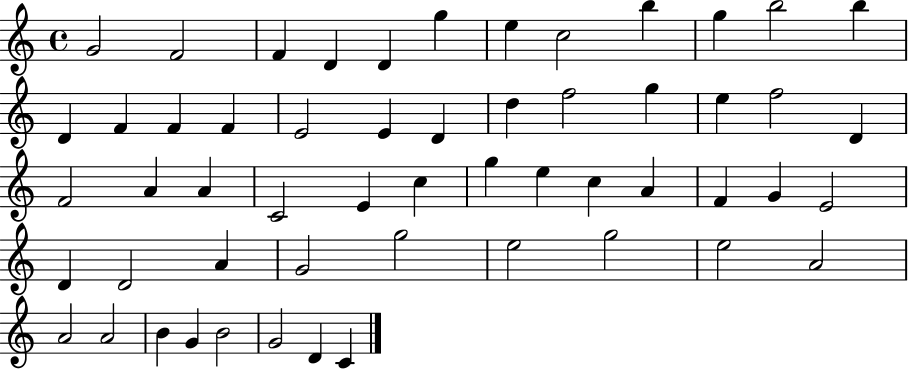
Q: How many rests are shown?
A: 0